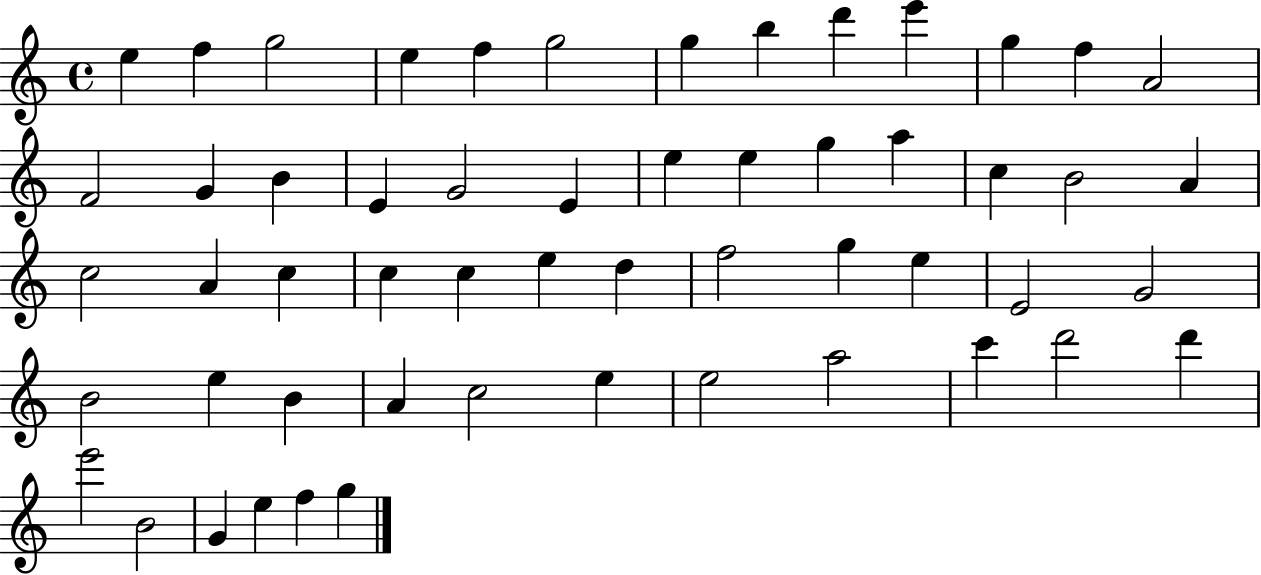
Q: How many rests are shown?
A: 0